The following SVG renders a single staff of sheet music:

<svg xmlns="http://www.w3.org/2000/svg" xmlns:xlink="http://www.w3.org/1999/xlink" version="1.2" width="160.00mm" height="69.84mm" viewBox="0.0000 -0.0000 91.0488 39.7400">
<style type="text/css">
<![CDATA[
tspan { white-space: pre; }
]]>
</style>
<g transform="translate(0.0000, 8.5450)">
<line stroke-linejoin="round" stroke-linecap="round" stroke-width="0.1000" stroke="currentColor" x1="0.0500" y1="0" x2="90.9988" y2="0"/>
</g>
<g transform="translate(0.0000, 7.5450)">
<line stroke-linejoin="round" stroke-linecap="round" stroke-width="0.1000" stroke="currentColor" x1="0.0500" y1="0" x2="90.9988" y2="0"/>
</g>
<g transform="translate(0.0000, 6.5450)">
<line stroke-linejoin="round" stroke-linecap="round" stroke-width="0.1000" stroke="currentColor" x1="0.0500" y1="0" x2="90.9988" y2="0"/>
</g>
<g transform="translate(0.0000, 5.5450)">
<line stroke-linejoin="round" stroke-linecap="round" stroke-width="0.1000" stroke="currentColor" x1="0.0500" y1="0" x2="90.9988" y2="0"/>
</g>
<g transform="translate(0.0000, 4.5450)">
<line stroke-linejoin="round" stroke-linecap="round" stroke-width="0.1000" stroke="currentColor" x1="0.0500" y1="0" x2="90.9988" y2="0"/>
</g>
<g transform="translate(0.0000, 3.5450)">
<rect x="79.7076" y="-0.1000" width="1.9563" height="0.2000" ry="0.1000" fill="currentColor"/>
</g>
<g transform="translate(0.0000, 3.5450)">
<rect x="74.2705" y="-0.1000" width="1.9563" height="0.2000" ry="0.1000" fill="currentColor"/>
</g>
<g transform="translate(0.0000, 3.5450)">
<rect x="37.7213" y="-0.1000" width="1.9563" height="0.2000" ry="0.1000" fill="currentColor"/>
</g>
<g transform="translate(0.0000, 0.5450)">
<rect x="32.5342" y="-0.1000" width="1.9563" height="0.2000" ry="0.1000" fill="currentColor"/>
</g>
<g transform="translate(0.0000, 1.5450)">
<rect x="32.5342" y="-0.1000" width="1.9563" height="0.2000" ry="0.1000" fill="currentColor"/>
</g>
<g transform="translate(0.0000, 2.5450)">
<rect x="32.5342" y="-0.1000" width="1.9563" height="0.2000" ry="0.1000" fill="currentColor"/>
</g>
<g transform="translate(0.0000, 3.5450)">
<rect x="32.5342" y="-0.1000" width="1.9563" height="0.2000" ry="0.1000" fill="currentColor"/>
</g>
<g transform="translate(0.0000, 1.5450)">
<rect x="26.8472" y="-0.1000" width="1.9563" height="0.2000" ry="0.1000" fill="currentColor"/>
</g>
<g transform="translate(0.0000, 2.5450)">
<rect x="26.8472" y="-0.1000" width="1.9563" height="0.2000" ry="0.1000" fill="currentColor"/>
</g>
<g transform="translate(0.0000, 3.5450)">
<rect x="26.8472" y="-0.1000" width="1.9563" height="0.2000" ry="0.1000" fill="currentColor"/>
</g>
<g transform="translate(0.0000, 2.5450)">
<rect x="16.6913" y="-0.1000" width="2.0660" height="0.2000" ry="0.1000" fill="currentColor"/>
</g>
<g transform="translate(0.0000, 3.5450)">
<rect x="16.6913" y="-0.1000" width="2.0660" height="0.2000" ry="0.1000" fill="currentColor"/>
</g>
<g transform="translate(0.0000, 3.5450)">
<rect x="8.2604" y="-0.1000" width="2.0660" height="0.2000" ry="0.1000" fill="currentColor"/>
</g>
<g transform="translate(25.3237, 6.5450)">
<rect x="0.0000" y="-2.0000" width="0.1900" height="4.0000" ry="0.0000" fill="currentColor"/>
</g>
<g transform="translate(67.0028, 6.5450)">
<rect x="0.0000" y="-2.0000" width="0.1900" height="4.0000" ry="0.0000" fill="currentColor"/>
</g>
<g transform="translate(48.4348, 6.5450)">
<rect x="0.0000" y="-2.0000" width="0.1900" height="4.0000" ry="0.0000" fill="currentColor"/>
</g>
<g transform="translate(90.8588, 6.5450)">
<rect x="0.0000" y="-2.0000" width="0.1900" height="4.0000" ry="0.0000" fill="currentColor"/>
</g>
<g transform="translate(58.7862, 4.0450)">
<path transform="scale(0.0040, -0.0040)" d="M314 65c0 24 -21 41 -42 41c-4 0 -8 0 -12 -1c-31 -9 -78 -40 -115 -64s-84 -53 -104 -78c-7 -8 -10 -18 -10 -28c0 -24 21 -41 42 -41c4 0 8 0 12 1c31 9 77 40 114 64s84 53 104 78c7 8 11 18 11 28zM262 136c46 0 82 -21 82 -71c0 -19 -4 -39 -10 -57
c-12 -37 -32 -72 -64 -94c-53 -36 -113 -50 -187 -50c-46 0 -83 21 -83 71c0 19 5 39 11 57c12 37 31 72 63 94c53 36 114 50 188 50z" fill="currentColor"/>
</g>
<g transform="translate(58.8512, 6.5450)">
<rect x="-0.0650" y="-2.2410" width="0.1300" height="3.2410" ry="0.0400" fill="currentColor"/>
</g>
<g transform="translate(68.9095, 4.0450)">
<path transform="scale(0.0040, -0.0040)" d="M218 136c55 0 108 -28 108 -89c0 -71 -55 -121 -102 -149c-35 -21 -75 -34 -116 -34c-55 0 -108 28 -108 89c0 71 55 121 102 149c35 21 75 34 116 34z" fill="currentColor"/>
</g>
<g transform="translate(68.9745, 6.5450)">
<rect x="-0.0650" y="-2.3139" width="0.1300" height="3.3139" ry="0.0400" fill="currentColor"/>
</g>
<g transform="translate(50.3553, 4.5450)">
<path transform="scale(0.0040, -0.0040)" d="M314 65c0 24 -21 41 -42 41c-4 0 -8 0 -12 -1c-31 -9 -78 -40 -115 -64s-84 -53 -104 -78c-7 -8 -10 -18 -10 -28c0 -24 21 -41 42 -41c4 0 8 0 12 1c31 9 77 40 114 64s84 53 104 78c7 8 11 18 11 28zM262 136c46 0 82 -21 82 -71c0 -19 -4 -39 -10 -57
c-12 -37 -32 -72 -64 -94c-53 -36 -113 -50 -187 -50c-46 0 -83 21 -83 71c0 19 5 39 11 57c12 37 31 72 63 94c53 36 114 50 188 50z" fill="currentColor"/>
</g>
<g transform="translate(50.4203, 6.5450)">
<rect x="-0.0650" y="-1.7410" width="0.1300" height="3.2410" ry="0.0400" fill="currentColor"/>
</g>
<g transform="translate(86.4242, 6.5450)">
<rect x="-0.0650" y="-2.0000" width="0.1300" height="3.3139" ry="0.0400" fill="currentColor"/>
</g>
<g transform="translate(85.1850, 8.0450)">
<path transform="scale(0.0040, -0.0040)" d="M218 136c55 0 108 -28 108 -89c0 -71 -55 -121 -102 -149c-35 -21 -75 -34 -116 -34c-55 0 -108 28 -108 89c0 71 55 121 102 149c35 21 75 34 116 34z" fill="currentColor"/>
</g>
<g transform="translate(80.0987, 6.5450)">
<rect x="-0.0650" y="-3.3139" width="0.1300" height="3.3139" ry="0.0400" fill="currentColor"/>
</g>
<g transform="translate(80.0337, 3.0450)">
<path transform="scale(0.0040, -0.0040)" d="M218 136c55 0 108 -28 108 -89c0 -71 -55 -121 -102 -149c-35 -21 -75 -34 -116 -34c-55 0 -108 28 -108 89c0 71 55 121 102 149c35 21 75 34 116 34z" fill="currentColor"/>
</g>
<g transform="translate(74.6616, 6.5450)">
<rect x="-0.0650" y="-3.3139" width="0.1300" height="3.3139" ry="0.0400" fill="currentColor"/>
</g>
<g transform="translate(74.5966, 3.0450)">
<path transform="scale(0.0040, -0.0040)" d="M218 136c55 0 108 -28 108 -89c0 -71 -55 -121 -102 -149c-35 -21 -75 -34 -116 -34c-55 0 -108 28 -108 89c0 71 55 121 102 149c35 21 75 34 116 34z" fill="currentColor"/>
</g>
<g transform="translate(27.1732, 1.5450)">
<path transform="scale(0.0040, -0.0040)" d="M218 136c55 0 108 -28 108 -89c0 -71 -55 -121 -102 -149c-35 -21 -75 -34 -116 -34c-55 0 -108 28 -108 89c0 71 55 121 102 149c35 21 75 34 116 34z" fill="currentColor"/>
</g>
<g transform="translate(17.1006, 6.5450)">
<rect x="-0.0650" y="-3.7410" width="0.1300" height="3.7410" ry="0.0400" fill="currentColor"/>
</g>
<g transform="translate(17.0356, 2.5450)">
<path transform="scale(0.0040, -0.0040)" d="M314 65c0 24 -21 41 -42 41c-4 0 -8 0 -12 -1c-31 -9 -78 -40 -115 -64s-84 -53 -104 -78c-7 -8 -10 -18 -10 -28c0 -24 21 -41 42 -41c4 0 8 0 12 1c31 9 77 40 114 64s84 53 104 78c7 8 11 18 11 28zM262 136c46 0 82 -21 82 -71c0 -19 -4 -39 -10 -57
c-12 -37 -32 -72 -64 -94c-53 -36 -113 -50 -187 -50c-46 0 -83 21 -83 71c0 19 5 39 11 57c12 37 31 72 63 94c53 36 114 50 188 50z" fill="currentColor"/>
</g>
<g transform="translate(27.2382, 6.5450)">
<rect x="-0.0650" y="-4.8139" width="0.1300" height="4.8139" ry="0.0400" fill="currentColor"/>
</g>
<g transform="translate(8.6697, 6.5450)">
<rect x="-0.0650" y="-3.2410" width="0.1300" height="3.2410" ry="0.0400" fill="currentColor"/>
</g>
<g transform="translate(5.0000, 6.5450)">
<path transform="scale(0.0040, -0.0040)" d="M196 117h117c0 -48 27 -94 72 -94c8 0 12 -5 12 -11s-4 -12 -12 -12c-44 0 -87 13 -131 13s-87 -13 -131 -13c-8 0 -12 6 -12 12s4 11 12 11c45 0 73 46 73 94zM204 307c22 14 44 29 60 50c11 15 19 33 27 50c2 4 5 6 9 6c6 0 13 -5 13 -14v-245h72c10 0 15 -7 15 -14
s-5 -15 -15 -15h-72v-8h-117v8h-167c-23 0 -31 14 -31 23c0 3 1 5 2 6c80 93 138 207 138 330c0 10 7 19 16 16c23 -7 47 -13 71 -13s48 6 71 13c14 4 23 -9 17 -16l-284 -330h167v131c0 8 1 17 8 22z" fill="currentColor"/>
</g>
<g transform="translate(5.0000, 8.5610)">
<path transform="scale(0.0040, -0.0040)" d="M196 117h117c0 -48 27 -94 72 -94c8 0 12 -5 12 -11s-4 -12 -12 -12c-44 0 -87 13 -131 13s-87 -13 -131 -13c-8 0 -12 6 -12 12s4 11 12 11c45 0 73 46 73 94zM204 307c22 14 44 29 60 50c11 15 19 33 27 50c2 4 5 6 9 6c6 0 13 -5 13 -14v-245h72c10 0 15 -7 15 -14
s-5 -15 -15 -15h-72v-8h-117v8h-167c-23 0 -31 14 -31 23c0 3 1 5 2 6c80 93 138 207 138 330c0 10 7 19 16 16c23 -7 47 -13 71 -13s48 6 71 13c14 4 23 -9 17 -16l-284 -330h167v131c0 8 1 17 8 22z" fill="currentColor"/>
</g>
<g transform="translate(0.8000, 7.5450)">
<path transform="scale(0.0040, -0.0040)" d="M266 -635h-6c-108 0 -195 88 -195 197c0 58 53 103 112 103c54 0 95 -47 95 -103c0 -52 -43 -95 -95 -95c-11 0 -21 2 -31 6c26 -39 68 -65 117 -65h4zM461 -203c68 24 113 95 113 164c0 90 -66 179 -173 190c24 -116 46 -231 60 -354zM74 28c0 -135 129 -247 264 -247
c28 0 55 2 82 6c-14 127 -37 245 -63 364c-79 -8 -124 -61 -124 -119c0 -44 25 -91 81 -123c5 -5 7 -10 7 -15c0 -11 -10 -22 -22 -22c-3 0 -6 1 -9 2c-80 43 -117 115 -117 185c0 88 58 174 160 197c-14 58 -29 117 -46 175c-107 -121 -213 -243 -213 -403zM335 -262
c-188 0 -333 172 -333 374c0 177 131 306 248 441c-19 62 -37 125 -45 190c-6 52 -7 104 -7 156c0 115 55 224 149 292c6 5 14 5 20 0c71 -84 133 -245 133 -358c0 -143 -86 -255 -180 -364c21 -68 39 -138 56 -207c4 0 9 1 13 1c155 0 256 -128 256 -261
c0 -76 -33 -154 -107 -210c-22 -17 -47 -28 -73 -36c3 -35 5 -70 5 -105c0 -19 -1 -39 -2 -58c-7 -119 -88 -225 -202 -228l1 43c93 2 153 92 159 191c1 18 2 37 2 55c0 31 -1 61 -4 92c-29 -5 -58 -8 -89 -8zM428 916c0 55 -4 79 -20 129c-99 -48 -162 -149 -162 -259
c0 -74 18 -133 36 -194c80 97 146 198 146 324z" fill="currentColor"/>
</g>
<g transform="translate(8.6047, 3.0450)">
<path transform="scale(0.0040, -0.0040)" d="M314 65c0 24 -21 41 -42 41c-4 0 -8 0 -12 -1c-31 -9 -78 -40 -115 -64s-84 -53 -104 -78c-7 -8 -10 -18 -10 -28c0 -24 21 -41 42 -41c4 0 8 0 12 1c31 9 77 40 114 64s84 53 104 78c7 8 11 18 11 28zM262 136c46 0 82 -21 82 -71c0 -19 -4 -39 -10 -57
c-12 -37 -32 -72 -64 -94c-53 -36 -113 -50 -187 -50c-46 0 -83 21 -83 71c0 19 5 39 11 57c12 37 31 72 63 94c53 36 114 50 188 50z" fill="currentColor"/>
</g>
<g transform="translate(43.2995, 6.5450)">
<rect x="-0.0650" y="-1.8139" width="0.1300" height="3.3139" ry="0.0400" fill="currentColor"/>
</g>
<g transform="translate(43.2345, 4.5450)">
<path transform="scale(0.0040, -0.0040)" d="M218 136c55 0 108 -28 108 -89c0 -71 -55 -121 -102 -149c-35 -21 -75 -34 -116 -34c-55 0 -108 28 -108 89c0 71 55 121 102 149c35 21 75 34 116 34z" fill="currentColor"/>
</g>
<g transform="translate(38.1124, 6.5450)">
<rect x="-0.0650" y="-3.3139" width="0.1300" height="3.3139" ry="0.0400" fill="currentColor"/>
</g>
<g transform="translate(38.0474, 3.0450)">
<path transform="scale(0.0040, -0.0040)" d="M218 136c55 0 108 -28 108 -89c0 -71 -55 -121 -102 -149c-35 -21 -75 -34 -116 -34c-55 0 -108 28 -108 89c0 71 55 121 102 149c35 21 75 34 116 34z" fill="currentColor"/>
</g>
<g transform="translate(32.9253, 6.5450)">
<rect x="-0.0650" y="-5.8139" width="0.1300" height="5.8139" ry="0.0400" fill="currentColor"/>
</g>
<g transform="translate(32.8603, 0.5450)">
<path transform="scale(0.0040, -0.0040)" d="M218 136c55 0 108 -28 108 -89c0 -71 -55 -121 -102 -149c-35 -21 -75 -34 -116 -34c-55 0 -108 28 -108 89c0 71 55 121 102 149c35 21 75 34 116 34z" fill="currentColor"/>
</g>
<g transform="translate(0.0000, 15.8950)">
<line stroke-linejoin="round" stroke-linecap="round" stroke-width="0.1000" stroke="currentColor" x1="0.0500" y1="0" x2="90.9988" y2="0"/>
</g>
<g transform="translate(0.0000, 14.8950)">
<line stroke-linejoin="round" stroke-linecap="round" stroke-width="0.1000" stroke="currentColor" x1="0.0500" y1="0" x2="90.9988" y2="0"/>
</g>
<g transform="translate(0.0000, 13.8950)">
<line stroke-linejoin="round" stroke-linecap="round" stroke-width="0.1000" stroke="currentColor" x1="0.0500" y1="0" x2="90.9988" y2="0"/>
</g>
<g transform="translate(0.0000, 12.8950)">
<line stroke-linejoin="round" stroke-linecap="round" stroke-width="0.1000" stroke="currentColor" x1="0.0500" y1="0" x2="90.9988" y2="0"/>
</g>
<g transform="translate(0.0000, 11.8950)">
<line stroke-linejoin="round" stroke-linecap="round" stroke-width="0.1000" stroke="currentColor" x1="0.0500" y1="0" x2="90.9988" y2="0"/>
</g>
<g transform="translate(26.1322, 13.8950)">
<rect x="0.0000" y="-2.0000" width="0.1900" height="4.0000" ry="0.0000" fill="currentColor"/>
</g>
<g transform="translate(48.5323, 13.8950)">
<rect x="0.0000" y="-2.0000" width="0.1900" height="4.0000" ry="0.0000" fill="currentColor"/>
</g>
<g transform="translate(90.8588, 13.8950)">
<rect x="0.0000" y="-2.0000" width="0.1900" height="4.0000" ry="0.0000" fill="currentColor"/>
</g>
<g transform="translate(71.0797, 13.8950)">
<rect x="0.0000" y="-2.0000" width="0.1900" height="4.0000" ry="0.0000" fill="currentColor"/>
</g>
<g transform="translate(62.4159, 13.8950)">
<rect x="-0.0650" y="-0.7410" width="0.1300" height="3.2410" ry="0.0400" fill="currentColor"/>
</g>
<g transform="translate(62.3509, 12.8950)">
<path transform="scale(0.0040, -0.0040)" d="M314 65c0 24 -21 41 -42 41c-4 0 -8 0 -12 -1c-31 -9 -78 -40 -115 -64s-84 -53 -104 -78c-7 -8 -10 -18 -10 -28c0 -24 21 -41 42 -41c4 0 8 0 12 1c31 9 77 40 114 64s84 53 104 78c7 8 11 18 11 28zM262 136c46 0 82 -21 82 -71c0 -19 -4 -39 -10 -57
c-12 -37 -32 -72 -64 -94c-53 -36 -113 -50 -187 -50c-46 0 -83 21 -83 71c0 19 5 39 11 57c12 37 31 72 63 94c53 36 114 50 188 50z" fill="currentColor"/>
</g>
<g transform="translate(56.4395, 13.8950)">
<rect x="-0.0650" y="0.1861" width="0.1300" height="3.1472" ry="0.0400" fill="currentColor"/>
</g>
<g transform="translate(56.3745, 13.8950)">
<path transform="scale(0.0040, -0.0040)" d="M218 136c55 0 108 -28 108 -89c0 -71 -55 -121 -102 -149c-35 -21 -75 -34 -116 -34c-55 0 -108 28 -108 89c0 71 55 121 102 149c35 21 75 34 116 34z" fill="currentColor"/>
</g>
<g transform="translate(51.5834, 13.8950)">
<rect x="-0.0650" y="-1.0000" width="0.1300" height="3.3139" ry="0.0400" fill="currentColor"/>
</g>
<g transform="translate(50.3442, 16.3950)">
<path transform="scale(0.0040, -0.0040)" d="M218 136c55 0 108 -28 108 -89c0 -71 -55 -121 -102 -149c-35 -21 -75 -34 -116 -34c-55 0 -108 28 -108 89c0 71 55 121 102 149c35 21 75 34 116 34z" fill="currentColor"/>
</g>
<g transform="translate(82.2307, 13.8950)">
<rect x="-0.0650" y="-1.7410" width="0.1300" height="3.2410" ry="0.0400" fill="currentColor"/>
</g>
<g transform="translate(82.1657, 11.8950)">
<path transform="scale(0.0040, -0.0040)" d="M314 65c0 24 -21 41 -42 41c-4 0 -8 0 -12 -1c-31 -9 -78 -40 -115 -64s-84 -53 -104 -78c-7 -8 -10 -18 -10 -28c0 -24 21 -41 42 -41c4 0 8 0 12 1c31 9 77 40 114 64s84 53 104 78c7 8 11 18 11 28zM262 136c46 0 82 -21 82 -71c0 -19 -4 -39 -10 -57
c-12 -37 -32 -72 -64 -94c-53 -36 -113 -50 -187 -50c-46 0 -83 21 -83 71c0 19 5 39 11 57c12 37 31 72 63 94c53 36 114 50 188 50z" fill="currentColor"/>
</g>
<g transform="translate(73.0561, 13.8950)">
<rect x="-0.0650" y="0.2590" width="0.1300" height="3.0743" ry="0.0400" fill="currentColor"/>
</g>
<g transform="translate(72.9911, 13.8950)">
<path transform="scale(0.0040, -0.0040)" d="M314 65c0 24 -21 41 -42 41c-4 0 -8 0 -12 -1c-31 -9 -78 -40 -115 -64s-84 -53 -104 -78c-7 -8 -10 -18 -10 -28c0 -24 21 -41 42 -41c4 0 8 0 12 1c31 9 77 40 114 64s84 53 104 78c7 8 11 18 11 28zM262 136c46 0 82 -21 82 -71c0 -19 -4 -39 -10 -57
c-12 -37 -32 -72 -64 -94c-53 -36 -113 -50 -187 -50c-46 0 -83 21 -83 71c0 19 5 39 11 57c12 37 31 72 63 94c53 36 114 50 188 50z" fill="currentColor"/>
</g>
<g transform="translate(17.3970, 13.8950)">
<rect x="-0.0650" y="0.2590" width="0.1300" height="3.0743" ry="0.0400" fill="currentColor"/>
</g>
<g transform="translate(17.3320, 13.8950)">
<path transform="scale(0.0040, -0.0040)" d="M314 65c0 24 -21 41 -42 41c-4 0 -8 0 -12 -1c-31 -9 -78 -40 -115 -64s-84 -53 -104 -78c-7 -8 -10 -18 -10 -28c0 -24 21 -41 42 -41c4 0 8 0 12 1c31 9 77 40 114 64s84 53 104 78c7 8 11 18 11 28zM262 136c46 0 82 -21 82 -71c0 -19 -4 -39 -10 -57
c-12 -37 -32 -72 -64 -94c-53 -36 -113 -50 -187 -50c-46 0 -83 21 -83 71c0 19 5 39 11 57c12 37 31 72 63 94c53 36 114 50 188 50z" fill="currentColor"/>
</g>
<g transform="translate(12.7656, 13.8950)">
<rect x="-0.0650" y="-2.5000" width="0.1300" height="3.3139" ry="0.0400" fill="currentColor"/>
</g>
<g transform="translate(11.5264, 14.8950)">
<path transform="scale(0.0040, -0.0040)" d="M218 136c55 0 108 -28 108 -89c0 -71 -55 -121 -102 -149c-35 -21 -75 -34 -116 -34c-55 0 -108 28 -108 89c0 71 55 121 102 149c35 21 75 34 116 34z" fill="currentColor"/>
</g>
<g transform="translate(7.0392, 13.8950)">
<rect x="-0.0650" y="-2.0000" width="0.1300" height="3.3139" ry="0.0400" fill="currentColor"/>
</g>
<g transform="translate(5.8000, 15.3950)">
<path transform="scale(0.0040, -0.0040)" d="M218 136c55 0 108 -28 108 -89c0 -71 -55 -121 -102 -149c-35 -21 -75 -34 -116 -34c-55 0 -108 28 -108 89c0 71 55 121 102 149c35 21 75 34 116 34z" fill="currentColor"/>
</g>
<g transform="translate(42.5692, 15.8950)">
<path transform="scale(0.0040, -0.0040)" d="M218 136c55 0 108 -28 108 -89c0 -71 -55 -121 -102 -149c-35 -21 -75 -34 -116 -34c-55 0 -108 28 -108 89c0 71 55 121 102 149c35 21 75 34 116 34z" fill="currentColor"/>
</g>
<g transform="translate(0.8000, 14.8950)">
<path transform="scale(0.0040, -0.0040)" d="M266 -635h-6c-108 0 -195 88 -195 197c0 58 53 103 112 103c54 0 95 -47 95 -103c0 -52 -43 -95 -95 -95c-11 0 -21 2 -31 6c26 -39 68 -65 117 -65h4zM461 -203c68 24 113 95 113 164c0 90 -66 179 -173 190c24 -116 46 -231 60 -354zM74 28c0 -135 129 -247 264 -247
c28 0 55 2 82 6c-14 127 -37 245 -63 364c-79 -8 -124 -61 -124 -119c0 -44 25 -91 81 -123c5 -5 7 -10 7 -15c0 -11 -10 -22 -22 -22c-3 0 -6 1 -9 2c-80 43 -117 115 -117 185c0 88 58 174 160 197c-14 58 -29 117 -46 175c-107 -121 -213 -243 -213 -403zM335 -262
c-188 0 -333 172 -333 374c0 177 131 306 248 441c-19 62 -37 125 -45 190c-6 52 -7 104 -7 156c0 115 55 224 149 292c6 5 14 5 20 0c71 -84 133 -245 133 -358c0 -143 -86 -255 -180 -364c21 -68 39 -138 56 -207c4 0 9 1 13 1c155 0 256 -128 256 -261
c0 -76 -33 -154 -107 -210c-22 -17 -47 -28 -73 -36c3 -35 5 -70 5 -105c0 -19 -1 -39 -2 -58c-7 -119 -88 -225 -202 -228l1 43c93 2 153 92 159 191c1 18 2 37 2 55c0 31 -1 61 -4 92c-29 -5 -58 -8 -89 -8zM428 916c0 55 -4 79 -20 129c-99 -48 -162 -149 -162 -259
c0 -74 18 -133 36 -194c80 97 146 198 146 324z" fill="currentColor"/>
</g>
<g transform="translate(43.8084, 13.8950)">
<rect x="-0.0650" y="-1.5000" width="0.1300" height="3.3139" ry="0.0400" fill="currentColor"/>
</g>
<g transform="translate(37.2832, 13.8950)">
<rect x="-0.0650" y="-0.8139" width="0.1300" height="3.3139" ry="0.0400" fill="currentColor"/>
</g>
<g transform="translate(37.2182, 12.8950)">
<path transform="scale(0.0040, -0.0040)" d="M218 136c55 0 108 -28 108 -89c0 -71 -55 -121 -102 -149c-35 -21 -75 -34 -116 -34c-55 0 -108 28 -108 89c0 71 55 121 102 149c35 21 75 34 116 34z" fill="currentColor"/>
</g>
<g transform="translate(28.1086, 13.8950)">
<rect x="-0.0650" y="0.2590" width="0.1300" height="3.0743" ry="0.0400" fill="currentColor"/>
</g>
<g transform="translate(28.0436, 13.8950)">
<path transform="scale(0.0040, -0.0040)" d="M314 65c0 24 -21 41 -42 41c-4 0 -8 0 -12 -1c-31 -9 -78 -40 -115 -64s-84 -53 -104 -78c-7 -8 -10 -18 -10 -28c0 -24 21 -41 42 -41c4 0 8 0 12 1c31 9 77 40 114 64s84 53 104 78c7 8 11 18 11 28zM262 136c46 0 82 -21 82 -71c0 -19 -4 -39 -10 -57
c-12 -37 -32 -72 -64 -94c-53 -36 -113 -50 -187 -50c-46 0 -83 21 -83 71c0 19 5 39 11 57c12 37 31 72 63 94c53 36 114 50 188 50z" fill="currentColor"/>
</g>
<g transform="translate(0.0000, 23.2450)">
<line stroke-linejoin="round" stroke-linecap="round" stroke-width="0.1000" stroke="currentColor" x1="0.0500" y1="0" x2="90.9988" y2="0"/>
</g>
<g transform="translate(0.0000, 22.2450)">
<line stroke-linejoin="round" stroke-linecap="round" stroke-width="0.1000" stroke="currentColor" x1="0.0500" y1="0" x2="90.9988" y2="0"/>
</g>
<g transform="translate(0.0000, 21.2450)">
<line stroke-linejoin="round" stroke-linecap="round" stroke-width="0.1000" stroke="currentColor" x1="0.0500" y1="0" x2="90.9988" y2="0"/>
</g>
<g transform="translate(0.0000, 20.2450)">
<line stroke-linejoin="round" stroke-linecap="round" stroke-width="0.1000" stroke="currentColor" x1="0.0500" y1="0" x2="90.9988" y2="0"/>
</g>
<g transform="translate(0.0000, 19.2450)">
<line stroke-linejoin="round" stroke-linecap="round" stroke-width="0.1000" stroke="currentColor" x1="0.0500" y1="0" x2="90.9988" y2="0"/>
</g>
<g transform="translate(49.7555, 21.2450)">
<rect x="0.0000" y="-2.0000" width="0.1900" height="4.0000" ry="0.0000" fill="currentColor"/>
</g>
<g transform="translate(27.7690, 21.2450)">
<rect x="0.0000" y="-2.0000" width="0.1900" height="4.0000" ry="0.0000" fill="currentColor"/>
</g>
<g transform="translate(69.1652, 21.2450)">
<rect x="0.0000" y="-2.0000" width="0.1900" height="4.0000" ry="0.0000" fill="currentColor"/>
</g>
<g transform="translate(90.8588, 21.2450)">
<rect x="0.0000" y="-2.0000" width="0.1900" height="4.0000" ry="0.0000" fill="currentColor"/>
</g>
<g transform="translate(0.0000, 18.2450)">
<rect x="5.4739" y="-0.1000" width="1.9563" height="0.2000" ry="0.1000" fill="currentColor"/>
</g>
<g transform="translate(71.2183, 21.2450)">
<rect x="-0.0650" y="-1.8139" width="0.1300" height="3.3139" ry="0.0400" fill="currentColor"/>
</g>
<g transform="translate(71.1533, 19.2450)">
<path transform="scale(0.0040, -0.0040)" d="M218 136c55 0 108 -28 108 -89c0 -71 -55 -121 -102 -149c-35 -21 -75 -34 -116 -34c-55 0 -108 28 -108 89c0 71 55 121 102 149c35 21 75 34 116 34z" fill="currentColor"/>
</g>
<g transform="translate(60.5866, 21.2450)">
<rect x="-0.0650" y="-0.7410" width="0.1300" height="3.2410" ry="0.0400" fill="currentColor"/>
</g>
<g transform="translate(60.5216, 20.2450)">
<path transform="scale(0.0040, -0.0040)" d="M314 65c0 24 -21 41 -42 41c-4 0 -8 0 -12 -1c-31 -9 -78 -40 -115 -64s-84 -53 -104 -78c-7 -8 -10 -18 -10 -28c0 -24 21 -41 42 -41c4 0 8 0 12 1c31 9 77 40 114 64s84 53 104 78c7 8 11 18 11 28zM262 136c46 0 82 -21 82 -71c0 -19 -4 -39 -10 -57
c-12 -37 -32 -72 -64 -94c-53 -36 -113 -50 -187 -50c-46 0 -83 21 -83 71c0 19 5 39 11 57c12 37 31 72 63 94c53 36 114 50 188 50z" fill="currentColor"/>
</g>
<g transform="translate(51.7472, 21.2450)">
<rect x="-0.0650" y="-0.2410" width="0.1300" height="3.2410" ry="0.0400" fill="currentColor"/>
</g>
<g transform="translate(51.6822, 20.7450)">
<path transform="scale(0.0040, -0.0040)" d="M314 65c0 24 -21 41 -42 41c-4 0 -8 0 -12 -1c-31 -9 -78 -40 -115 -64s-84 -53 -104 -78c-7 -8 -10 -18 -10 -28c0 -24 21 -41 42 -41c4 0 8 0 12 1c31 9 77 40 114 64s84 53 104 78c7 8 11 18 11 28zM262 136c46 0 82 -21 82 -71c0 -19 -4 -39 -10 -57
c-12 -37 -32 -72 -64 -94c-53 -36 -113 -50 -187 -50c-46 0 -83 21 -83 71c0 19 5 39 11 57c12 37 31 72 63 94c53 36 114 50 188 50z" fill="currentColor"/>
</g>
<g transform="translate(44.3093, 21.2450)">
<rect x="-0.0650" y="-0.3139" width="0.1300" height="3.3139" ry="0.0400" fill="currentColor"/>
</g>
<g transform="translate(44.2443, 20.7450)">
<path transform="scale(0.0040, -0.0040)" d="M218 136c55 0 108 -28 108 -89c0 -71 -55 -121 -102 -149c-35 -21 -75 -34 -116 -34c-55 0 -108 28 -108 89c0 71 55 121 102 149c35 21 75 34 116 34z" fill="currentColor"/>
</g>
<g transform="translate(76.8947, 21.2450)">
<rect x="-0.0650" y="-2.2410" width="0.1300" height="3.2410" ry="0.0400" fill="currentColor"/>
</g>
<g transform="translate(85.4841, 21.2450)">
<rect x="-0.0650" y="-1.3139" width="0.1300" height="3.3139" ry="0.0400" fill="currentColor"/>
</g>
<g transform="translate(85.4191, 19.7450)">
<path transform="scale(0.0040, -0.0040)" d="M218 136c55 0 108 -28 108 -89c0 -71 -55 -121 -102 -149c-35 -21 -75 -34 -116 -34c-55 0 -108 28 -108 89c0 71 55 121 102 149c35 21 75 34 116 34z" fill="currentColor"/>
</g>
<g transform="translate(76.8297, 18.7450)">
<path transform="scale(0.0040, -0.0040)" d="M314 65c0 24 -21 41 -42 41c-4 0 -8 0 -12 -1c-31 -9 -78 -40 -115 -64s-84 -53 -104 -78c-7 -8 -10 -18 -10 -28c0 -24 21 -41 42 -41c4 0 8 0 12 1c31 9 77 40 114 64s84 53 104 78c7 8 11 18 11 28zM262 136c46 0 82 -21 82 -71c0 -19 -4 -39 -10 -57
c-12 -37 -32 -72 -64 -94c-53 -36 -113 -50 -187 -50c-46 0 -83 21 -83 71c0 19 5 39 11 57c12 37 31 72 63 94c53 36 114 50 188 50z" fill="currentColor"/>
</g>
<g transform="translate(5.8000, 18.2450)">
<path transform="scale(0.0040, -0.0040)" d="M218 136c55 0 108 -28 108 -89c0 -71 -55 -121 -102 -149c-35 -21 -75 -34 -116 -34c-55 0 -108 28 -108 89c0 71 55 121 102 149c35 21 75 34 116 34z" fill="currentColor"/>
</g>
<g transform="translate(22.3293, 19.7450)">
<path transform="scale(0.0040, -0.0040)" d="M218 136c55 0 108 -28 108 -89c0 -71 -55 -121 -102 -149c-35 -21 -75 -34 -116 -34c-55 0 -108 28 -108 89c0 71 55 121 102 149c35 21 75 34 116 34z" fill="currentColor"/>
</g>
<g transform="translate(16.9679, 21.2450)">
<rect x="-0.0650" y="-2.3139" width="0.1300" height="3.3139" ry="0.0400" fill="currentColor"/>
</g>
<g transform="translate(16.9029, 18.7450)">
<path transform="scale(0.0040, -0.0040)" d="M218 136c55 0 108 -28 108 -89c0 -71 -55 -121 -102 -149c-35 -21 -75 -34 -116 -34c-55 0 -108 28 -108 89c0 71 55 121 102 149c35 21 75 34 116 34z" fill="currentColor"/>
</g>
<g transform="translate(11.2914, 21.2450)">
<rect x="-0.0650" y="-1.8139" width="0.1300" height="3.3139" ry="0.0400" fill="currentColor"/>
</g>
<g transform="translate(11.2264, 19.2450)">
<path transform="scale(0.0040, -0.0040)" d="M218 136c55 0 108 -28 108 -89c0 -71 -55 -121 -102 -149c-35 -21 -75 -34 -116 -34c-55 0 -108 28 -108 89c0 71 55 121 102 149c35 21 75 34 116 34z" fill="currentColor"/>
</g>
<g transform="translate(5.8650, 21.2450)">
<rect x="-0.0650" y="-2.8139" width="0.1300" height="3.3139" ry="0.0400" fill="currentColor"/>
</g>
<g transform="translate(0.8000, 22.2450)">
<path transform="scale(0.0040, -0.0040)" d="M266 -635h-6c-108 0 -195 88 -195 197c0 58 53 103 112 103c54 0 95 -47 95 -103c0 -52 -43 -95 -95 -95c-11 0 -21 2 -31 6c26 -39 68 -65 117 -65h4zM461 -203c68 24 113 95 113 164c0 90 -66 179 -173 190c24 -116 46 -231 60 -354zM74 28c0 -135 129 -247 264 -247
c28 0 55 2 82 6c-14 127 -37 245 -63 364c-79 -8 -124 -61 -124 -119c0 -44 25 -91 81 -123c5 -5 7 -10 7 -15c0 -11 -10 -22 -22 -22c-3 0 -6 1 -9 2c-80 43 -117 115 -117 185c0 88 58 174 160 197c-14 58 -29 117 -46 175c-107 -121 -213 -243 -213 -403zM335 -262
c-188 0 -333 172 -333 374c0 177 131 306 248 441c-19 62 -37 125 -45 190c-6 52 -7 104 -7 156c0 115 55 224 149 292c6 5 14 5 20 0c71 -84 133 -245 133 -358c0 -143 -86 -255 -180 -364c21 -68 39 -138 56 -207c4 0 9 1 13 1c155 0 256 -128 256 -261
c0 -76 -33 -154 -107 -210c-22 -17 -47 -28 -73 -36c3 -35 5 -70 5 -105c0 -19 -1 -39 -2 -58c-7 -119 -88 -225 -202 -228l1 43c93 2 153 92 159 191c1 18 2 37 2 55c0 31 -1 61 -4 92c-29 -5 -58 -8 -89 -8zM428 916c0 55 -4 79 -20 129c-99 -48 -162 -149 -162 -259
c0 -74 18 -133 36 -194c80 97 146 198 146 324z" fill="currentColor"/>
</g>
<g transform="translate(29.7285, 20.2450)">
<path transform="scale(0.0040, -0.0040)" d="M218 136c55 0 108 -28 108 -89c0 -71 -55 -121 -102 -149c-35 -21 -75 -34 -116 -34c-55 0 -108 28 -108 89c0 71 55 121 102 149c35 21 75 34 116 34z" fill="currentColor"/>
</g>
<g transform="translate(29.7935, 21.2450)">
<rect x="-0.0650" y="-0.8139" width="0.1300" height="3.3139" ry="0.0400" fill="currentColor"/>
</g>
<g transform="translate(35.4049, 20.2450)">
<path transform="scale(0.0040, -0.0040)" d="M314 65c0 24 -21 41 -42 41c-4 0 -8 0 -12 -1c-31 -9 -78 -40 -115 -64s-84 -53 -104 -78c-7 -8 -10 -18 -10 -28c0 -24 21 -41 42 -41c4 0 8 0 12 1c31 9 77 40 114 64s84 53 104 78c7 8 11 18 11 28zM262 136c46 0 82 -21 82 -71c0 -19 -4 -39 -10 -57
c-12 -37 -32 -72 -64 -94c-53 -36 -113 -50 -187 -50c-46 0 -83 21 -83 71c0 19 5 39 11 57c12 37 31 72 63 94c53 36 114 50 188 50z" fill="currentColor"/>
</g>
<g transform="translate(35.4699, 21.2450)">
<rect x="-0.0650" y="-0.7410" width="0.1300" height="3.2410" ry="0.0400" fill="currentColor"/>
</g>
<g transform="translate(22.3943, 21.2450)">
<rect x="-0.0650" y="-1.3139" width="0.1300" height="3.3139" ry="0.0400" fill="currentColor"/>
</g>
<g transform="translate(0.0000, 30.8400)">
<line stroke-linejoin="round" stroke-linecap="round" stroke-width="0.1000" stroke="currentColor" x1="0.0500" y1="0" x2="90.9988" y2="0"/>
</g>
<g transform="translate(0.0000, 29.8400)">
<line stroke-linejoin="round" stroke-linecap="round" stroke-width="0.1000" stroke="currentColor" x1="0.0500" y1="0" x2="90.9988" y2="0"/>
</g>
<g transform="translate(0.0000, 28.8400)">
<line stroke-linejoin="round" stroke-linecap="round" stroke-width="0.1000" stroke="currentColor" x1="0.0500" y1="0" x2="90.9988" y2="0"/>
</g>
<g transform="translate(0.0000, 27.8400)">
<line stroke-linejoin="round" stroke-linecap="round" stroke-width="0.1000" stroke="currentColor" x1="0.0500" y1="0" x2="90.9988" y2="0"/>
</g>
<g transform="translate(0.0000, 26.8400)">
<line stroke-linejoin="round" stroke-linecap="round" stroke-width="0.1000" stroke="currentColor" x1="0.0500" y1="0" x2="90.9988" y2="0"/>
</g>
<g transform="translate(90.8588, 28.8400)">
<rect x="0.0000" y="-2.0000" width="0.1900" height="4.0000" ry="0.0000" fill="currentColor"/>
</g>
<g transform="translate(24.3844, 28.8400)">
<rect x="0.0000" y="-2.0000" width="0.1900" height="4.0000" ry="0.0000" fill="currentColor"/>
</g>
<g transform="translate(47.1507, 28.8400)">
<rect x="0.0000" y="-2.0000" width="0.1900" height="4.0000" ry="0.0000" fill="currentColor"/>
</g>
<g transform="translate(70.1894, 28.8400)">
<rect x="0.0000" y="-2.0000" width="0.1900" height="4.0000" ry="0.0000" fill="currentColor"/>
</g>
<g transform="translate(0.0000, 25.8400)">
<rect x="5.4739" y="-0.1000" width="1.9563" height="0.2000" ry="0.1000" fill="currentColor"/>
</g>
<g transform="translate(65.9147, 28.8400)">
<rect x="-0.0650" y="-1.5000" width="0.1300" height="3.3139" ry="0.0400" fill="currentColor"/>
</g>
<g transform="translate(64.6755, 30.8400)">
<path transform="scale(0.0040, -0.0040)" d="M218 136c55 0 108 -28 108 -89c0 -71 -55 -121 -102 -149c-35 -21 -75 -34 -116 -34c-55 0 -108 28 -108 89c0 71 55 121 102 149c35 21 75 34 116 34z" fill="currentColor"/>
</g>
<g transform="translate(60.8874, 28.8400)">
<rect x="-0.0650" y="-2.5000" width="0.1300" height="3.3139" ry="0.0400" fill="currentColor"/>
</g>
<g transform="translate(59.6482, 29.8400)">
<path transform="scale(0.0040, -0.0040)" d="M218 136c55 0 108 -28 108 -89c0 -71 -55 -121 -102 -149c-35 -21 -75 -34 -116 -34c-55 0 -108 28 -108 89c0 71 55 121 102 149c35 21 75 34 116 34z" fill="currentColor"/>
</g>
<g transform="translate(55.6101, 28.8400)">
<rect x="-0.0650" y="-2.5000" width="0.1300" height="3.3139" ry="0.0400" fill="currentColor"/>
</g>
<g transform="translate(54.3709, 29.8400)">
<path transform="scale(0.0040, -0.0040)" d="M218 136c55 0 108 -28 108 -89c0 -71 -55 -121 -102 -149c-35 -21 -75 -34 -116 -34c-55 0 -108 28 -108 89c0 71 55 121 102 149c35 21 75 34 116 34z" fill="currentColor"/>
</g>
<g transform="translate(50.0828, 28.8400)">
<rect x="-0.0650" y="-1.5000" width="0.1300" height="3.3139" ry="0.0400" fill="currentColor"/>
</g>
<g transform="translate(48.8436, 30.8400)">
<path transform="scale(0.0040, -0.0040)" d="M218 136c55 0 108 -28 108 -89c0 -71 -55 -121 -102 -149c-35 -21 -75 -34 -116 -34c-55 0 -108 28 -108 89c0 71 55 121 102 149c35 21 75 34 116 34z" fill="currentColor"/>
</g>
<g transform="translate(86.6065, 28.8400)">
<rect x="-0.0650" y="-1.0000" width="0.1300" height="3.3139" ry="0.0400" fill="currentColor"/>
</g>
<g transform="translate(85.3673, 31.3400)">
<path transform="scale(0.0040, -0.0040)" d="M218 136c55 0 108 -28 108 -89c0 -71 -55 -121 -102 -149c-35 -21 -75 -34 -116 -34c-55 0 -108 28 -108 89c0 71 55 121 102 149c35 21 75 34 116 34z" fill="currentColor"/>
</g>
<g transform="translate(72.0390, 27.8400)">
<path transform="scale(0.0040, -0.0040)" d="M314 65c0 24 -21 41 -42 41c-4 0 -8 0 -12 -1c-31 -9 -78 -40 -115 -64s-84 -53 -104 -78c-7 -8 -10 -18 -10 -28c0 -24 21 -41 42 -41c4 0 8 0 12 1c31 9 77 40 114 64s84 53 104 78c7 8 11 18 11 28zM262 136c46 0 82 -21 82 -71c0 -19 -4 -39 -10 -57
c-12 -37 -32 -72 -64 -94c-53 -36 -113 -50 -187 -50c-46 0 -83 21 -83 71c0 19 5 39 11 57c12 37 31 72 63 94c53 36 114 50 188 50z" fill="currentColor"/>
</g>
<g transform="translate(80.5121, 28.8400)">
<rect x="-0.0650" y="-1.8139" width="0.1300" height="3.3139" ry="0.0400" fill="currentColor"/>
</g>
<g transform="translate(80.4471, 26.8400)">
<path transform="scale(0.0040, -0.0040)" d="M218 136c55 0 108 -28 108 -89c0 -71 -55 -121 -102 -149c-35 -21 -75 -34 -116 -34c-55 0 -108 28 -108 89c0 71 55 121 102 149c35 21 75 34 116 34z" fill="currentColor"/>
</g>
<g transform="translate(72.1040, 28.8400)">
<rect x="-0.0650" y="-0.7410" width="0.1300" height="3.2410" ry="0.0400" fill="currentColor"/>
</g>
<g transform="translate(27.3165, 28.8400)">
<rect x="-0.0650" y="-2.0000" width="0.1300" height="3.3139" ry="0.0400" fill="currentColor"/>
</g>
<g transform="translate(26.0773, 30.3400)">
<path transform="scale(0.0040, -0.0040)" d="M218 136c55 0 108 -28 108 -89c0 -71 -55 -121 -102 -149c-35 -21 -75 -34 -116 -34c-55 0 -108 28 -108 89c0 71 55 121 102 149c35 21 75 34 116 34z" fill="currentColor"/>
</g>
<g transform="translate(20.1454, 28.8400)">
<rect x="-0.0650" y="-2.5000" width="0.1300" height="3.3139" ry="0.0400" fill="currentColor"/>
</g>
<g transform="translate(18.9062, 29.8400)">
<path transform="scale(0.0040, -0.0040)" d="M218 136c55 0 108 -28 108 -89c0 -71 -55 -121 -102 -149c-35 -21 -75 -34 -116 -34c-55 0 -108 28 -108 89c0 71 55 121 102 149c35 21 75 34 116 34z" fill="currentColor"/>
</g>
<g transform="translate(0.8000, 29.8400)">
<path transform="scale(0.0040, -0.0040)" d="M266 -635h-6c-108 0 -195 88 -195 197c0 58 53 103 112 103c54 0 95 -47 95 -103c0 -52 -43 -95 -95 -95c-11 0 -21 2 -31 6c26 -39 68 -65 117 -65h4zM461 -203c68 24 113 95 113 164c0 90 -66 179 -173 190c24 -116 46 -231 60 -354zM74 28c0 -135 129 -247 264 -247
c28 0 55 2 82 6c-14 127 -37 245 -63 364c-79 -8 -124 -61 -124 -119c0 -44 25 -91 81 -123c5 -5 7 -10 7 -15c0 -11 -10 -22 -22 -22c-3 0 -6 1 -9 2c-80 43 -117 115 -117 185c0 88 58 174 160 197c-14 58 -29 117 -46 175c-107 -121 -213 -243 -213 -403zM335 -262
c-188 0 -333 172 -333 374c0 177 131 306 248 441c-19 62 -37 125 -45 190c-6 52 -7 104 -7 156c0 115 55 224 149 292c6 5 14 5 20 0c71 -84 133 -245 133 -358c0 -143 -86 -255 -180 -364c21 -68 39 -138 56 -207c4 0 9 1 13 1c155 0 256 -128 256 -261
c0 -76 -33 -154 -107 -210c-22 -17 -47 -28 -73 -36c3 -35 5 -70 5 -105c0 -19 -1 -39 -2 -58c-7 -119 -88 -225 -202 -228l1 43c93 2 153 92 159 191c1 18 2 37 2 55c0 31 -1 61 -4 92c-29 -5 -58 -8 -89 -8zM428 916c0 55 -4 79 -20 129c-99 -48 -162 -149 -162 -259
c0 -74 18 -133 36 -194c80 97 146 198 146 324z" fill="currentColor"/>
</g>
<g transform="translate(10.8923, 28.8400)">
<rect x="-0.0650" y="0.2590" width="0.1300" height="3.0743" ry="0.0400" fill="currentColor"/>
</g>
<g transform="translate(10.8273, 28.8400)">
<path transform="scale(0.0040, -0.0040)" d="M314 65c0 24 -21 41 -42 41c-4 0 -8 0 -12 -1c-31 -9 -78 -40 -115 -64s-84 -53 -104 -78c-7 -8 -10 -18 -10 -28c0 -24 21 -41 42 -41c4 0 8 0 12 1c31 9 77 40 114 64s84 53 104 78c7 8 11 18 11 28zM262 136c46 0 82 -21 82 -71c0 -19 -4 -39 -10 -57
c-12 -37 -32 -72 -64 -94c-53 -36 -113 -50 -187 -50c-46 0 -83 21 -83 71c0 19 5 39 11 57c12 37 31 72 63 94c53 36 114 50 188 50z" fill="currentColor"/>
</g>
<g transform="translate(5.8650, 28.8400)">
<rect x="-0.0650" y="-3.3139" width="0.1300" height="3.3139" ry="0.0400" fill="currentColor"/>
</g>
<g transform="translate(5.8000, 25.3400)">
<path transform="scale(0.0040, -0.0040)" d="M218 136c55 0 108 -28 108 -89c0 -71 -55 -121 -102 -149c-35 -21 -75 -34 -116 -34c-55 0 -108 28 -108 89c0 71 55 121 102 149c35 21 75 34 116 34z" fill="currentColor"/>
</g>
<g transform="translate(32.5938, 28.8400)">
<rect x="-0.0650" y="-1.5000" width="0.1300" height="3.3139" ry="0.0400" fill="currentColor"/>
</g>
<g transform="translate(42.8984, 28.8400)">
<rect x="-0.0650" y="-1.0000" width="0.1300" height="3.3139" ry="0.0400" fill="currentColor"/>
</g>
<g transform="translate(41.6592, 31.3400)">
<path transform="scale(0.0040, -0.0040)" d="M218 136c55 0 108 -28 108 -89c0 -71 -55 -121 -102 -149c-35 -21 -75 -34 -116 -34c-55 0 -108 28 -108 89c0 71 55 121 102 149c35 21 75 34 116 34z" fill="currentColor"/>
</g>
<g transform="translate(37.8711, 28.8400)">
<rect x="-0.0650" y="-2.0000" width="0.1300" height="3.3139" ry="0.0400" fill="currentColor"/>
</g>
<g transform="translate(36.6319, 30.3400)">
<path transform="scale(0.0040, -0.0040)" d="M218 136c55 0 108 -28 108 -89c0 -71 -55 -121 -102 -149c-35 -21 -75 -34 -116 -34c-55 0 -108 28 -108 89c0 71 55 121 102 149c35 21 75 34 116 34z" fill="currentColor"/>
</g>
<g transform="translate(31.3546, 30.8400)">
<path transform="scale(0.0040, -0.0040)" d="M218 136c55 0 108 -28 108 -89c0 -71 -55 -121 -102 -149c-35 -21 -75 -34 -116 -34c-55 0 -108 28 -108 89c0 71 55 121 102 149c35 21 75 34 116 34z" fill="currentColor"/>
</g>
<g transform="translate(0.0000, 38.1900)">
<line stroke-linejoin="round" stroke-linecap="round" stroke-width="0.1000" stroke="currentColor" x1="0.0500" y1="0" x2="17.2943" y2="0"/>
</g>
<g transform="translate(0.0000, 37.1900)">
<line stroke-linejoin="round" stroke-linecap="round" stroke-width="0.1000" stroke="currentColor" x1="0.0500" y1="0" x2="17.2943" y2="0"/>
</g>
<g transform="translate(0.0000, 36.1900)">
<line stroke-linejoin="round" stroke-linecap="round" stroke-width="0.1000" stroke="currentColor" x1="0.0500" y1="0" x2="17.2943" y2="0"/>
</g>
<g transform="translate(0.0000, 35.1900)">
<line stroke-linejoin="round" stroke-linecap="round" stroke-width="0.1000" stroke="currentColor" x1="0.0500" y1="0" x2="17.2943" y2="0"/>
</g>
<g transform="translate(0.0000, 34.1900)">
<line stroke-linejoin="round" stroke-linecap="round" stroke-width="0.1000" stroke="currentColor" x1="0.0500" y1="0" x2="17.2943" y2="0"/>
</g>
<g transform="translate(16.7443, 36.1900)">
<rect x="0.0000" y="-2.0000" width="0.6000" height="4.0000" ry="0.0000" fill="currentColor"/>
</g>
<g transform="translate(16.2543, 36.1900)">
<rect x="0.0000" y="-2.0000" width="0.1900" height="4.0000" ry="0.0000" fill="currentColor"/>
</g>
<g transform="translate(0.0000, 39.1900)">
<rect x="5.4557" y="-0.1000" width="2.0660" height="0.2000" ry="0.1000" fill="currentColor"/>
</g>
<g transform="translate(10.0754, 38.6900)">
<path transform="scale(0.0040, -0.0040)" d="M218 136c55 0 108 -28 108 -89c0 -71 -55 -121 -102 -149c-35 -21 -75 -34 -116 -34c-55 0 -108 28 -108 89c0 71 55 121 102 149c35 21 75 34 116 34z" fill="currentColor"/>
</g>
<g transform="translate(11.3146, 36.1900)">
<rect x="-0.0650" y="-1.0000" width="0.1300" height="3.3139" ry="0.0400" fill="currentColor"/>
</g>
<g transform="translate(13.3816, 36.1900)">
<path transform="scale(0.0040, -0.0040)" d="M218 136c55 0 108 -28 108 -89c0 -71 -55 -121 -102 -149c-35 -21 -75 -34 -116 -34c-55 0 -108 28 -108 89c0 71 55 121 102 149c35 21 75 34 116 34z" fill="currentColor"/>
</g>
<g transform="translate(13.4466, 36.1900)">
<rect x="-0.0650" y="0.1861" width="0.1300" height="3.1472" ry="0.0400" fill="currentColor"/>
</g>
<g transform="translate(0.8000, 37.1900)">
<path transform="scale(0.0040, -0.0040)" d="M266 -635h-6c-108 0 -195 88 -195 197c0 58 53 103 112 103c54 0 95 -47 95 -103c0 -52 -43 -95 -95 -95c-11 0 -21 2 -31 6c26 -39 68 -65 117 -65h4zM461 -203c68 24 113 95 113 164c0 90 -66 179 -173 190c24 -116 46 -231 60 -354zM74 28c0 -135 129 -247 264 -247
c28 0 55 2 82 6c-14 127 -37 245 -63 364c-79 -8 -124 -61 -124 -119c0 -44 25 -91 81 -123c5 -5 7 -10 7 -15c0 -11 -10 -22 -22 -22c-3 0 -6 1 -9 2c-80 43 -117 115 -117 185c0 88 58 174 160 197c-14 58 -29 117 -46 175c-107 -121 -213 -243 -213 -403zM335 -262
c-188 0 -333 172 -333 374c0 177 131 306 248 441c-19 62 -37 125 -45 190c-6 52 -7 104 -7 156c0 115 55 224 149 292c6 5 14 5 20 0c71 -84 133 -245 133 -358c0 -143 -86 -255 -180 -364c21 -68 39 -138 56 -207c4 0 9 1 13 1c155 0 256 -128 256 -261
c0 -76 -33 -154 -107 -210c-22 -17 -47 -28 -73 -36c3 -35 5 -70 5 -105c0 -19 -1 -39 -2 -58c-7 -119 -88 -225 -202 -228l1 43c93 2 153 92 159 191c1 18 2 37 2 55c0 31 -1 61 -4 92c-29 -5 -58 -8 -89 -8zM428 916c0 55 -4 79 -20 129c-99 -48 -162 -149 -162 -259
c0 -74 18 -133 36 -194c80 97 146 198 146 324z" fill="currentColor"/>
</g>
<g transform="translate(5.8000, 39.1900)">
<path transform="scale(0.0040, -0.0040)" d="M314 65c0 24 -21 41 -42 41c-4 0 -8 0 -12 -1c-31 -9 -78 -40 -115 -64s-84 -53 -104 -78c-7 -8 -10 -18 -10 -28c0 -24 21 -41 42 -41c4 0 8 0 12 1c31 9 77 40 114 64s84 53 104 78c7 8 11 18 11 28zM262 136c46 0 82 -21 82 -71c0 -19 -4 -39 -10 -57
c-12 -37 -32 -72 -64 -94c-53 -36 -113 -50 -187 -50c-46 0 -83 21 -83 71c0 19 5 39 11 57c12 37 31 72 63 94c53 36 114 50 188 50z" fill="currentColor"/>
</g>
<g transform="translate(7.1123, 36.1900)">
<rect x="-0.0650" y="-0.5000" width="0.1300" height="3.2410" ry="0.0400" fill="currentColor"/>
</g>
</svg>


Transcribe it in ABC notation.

X:1
T:
M:4/4
L:1/8
K:C
b4 c'4 | e'2 g'2 b2 f2 | f4 g4 | g2 b2 b2 F2 |
F2 G2 B4 | B4 d2 E2 | D2 B2 d4 | B4 f4 |
a2 f2 g2 e2 | d2 d4 c2 | c4 d4 | f2 g4 e2 |
b2 B4 G2 | F2 E2 F2 D2 | E2 G2 G2 E2 | d4 f2 D2 |
C4 D2 B2 |]